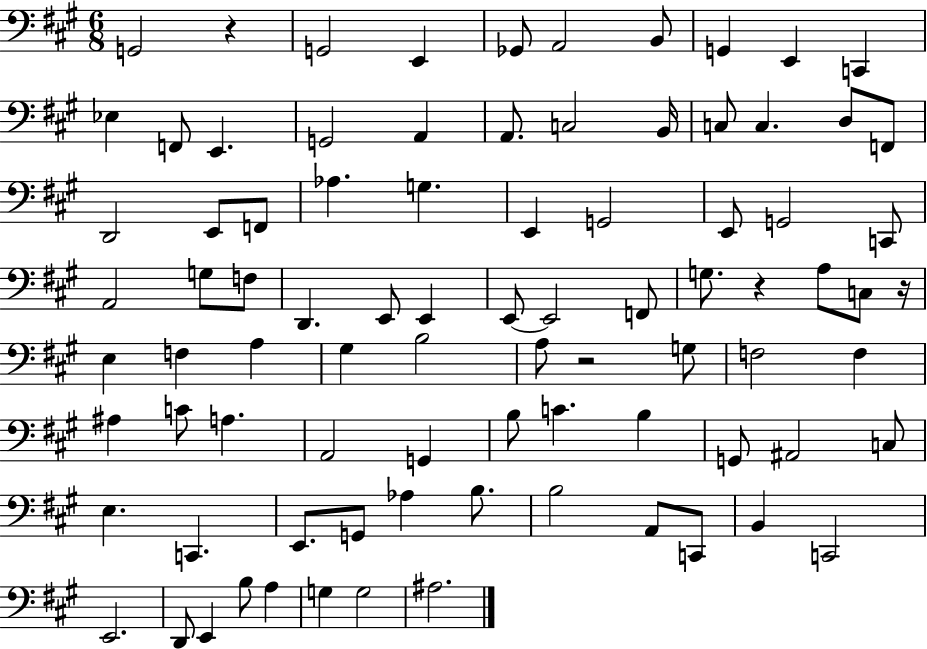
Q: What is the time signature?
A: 6/8